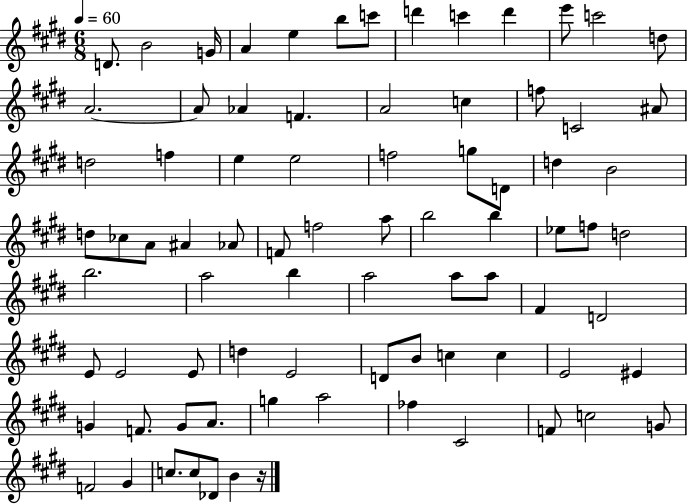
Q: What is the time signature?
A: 6/8